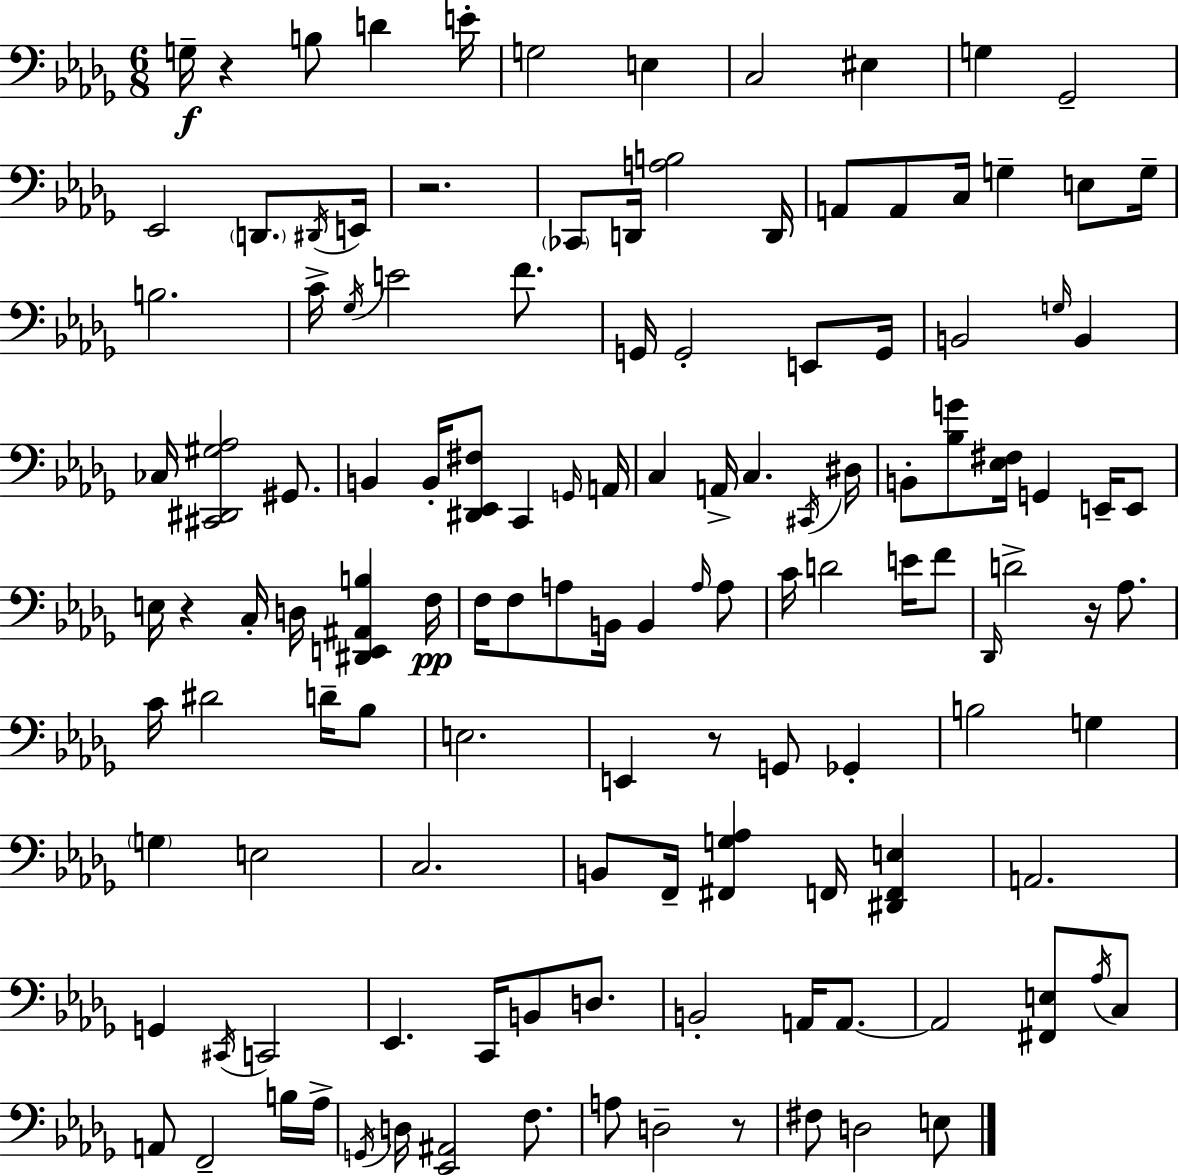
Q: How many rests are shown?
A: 6